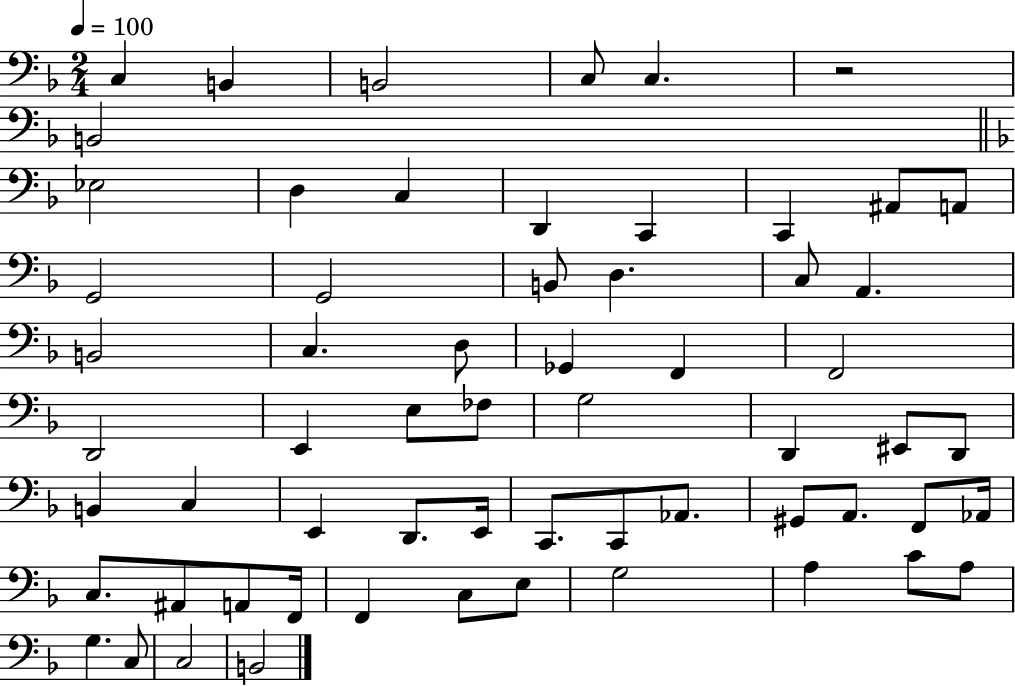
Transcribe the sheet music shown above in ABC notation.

X:1
T:
M:2/4
L:1/8
Q:1/4=100
K:F clef=bass
C,2 =B,,2 | =B,,4 | C, C,3 | z4 |
=B,,4 ||
K:F clef=bass
_E,4 | D,2 C,2 | D,,2 C,,2 | C,,2 ^A,, =A,, |
G,,4 | G,,4 | =B,, D,3 | C, A,,3 |
=B,,4 | C,3 D, | _G,,2 F,,2 | F,,4 |
D,,4 | E,,2 E, _F, | G,4 | D,,2 ^E,, D,, |
=B,,2 C,2 | E,,2 D,,3/2 E,,/2 | C,,3/2 C,, _A,,3/2 | ^G,, A,,3/2 F,, _A,,/2 |
C,3/2 ^A,, =A,, F,,/2 | F,,2 C, E, | G,4 | A,2 C A, |
G,3 C, | C,4 | =B,,4 |]